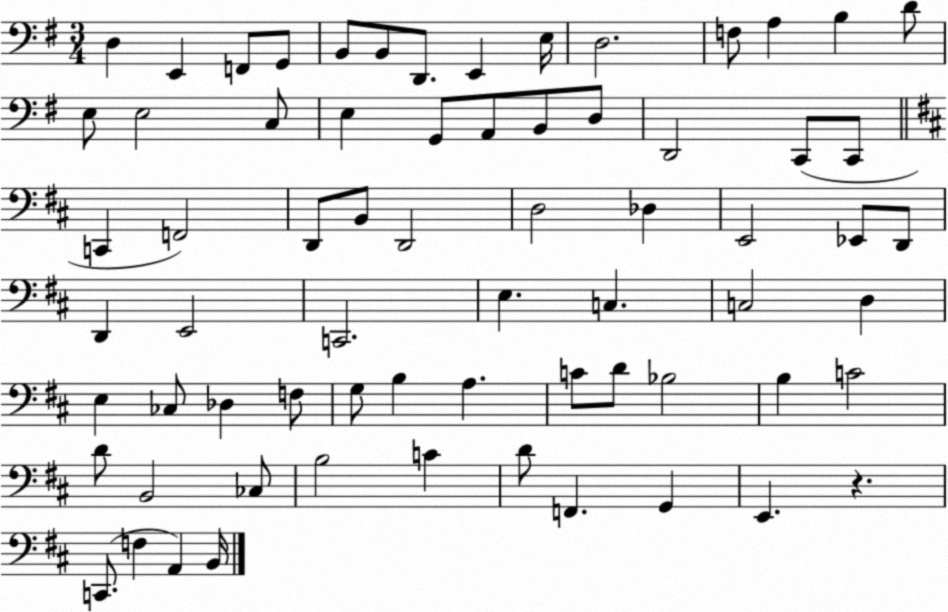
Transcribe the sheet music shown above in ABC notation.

X:1
T:
M:3/4
L:1/8
K:G clef=bass
D,2 E,,2 =F,, G,, | B,, B,, D,,3/2 E,,2 E,/2 | D,6 | =F, A,2 B,2 D |
E, E,4 C, | E,2 G,, A,, B,, D, | D,,4 (C,, C,, ||
K:D clef=bass
=C,,2 =F,,4) | D,, B,, D,,4 | D,4 _D,2 | E,,4 _E,, D,, |
D,,2 E,,4 | =C,,6 | E,3 =C,3 | =C,4 D,2 |
E,2 _C, _D,2 =F, | G, B,2 A,3 | =C D _B,4 | B,2 =C4 |
D B,,4 _C, | B,4 =C2 | D =F,,3 G,,2 | E,,3 z3 |
(=C,,3/2 =F,2 A,,2) B,,/2 |]